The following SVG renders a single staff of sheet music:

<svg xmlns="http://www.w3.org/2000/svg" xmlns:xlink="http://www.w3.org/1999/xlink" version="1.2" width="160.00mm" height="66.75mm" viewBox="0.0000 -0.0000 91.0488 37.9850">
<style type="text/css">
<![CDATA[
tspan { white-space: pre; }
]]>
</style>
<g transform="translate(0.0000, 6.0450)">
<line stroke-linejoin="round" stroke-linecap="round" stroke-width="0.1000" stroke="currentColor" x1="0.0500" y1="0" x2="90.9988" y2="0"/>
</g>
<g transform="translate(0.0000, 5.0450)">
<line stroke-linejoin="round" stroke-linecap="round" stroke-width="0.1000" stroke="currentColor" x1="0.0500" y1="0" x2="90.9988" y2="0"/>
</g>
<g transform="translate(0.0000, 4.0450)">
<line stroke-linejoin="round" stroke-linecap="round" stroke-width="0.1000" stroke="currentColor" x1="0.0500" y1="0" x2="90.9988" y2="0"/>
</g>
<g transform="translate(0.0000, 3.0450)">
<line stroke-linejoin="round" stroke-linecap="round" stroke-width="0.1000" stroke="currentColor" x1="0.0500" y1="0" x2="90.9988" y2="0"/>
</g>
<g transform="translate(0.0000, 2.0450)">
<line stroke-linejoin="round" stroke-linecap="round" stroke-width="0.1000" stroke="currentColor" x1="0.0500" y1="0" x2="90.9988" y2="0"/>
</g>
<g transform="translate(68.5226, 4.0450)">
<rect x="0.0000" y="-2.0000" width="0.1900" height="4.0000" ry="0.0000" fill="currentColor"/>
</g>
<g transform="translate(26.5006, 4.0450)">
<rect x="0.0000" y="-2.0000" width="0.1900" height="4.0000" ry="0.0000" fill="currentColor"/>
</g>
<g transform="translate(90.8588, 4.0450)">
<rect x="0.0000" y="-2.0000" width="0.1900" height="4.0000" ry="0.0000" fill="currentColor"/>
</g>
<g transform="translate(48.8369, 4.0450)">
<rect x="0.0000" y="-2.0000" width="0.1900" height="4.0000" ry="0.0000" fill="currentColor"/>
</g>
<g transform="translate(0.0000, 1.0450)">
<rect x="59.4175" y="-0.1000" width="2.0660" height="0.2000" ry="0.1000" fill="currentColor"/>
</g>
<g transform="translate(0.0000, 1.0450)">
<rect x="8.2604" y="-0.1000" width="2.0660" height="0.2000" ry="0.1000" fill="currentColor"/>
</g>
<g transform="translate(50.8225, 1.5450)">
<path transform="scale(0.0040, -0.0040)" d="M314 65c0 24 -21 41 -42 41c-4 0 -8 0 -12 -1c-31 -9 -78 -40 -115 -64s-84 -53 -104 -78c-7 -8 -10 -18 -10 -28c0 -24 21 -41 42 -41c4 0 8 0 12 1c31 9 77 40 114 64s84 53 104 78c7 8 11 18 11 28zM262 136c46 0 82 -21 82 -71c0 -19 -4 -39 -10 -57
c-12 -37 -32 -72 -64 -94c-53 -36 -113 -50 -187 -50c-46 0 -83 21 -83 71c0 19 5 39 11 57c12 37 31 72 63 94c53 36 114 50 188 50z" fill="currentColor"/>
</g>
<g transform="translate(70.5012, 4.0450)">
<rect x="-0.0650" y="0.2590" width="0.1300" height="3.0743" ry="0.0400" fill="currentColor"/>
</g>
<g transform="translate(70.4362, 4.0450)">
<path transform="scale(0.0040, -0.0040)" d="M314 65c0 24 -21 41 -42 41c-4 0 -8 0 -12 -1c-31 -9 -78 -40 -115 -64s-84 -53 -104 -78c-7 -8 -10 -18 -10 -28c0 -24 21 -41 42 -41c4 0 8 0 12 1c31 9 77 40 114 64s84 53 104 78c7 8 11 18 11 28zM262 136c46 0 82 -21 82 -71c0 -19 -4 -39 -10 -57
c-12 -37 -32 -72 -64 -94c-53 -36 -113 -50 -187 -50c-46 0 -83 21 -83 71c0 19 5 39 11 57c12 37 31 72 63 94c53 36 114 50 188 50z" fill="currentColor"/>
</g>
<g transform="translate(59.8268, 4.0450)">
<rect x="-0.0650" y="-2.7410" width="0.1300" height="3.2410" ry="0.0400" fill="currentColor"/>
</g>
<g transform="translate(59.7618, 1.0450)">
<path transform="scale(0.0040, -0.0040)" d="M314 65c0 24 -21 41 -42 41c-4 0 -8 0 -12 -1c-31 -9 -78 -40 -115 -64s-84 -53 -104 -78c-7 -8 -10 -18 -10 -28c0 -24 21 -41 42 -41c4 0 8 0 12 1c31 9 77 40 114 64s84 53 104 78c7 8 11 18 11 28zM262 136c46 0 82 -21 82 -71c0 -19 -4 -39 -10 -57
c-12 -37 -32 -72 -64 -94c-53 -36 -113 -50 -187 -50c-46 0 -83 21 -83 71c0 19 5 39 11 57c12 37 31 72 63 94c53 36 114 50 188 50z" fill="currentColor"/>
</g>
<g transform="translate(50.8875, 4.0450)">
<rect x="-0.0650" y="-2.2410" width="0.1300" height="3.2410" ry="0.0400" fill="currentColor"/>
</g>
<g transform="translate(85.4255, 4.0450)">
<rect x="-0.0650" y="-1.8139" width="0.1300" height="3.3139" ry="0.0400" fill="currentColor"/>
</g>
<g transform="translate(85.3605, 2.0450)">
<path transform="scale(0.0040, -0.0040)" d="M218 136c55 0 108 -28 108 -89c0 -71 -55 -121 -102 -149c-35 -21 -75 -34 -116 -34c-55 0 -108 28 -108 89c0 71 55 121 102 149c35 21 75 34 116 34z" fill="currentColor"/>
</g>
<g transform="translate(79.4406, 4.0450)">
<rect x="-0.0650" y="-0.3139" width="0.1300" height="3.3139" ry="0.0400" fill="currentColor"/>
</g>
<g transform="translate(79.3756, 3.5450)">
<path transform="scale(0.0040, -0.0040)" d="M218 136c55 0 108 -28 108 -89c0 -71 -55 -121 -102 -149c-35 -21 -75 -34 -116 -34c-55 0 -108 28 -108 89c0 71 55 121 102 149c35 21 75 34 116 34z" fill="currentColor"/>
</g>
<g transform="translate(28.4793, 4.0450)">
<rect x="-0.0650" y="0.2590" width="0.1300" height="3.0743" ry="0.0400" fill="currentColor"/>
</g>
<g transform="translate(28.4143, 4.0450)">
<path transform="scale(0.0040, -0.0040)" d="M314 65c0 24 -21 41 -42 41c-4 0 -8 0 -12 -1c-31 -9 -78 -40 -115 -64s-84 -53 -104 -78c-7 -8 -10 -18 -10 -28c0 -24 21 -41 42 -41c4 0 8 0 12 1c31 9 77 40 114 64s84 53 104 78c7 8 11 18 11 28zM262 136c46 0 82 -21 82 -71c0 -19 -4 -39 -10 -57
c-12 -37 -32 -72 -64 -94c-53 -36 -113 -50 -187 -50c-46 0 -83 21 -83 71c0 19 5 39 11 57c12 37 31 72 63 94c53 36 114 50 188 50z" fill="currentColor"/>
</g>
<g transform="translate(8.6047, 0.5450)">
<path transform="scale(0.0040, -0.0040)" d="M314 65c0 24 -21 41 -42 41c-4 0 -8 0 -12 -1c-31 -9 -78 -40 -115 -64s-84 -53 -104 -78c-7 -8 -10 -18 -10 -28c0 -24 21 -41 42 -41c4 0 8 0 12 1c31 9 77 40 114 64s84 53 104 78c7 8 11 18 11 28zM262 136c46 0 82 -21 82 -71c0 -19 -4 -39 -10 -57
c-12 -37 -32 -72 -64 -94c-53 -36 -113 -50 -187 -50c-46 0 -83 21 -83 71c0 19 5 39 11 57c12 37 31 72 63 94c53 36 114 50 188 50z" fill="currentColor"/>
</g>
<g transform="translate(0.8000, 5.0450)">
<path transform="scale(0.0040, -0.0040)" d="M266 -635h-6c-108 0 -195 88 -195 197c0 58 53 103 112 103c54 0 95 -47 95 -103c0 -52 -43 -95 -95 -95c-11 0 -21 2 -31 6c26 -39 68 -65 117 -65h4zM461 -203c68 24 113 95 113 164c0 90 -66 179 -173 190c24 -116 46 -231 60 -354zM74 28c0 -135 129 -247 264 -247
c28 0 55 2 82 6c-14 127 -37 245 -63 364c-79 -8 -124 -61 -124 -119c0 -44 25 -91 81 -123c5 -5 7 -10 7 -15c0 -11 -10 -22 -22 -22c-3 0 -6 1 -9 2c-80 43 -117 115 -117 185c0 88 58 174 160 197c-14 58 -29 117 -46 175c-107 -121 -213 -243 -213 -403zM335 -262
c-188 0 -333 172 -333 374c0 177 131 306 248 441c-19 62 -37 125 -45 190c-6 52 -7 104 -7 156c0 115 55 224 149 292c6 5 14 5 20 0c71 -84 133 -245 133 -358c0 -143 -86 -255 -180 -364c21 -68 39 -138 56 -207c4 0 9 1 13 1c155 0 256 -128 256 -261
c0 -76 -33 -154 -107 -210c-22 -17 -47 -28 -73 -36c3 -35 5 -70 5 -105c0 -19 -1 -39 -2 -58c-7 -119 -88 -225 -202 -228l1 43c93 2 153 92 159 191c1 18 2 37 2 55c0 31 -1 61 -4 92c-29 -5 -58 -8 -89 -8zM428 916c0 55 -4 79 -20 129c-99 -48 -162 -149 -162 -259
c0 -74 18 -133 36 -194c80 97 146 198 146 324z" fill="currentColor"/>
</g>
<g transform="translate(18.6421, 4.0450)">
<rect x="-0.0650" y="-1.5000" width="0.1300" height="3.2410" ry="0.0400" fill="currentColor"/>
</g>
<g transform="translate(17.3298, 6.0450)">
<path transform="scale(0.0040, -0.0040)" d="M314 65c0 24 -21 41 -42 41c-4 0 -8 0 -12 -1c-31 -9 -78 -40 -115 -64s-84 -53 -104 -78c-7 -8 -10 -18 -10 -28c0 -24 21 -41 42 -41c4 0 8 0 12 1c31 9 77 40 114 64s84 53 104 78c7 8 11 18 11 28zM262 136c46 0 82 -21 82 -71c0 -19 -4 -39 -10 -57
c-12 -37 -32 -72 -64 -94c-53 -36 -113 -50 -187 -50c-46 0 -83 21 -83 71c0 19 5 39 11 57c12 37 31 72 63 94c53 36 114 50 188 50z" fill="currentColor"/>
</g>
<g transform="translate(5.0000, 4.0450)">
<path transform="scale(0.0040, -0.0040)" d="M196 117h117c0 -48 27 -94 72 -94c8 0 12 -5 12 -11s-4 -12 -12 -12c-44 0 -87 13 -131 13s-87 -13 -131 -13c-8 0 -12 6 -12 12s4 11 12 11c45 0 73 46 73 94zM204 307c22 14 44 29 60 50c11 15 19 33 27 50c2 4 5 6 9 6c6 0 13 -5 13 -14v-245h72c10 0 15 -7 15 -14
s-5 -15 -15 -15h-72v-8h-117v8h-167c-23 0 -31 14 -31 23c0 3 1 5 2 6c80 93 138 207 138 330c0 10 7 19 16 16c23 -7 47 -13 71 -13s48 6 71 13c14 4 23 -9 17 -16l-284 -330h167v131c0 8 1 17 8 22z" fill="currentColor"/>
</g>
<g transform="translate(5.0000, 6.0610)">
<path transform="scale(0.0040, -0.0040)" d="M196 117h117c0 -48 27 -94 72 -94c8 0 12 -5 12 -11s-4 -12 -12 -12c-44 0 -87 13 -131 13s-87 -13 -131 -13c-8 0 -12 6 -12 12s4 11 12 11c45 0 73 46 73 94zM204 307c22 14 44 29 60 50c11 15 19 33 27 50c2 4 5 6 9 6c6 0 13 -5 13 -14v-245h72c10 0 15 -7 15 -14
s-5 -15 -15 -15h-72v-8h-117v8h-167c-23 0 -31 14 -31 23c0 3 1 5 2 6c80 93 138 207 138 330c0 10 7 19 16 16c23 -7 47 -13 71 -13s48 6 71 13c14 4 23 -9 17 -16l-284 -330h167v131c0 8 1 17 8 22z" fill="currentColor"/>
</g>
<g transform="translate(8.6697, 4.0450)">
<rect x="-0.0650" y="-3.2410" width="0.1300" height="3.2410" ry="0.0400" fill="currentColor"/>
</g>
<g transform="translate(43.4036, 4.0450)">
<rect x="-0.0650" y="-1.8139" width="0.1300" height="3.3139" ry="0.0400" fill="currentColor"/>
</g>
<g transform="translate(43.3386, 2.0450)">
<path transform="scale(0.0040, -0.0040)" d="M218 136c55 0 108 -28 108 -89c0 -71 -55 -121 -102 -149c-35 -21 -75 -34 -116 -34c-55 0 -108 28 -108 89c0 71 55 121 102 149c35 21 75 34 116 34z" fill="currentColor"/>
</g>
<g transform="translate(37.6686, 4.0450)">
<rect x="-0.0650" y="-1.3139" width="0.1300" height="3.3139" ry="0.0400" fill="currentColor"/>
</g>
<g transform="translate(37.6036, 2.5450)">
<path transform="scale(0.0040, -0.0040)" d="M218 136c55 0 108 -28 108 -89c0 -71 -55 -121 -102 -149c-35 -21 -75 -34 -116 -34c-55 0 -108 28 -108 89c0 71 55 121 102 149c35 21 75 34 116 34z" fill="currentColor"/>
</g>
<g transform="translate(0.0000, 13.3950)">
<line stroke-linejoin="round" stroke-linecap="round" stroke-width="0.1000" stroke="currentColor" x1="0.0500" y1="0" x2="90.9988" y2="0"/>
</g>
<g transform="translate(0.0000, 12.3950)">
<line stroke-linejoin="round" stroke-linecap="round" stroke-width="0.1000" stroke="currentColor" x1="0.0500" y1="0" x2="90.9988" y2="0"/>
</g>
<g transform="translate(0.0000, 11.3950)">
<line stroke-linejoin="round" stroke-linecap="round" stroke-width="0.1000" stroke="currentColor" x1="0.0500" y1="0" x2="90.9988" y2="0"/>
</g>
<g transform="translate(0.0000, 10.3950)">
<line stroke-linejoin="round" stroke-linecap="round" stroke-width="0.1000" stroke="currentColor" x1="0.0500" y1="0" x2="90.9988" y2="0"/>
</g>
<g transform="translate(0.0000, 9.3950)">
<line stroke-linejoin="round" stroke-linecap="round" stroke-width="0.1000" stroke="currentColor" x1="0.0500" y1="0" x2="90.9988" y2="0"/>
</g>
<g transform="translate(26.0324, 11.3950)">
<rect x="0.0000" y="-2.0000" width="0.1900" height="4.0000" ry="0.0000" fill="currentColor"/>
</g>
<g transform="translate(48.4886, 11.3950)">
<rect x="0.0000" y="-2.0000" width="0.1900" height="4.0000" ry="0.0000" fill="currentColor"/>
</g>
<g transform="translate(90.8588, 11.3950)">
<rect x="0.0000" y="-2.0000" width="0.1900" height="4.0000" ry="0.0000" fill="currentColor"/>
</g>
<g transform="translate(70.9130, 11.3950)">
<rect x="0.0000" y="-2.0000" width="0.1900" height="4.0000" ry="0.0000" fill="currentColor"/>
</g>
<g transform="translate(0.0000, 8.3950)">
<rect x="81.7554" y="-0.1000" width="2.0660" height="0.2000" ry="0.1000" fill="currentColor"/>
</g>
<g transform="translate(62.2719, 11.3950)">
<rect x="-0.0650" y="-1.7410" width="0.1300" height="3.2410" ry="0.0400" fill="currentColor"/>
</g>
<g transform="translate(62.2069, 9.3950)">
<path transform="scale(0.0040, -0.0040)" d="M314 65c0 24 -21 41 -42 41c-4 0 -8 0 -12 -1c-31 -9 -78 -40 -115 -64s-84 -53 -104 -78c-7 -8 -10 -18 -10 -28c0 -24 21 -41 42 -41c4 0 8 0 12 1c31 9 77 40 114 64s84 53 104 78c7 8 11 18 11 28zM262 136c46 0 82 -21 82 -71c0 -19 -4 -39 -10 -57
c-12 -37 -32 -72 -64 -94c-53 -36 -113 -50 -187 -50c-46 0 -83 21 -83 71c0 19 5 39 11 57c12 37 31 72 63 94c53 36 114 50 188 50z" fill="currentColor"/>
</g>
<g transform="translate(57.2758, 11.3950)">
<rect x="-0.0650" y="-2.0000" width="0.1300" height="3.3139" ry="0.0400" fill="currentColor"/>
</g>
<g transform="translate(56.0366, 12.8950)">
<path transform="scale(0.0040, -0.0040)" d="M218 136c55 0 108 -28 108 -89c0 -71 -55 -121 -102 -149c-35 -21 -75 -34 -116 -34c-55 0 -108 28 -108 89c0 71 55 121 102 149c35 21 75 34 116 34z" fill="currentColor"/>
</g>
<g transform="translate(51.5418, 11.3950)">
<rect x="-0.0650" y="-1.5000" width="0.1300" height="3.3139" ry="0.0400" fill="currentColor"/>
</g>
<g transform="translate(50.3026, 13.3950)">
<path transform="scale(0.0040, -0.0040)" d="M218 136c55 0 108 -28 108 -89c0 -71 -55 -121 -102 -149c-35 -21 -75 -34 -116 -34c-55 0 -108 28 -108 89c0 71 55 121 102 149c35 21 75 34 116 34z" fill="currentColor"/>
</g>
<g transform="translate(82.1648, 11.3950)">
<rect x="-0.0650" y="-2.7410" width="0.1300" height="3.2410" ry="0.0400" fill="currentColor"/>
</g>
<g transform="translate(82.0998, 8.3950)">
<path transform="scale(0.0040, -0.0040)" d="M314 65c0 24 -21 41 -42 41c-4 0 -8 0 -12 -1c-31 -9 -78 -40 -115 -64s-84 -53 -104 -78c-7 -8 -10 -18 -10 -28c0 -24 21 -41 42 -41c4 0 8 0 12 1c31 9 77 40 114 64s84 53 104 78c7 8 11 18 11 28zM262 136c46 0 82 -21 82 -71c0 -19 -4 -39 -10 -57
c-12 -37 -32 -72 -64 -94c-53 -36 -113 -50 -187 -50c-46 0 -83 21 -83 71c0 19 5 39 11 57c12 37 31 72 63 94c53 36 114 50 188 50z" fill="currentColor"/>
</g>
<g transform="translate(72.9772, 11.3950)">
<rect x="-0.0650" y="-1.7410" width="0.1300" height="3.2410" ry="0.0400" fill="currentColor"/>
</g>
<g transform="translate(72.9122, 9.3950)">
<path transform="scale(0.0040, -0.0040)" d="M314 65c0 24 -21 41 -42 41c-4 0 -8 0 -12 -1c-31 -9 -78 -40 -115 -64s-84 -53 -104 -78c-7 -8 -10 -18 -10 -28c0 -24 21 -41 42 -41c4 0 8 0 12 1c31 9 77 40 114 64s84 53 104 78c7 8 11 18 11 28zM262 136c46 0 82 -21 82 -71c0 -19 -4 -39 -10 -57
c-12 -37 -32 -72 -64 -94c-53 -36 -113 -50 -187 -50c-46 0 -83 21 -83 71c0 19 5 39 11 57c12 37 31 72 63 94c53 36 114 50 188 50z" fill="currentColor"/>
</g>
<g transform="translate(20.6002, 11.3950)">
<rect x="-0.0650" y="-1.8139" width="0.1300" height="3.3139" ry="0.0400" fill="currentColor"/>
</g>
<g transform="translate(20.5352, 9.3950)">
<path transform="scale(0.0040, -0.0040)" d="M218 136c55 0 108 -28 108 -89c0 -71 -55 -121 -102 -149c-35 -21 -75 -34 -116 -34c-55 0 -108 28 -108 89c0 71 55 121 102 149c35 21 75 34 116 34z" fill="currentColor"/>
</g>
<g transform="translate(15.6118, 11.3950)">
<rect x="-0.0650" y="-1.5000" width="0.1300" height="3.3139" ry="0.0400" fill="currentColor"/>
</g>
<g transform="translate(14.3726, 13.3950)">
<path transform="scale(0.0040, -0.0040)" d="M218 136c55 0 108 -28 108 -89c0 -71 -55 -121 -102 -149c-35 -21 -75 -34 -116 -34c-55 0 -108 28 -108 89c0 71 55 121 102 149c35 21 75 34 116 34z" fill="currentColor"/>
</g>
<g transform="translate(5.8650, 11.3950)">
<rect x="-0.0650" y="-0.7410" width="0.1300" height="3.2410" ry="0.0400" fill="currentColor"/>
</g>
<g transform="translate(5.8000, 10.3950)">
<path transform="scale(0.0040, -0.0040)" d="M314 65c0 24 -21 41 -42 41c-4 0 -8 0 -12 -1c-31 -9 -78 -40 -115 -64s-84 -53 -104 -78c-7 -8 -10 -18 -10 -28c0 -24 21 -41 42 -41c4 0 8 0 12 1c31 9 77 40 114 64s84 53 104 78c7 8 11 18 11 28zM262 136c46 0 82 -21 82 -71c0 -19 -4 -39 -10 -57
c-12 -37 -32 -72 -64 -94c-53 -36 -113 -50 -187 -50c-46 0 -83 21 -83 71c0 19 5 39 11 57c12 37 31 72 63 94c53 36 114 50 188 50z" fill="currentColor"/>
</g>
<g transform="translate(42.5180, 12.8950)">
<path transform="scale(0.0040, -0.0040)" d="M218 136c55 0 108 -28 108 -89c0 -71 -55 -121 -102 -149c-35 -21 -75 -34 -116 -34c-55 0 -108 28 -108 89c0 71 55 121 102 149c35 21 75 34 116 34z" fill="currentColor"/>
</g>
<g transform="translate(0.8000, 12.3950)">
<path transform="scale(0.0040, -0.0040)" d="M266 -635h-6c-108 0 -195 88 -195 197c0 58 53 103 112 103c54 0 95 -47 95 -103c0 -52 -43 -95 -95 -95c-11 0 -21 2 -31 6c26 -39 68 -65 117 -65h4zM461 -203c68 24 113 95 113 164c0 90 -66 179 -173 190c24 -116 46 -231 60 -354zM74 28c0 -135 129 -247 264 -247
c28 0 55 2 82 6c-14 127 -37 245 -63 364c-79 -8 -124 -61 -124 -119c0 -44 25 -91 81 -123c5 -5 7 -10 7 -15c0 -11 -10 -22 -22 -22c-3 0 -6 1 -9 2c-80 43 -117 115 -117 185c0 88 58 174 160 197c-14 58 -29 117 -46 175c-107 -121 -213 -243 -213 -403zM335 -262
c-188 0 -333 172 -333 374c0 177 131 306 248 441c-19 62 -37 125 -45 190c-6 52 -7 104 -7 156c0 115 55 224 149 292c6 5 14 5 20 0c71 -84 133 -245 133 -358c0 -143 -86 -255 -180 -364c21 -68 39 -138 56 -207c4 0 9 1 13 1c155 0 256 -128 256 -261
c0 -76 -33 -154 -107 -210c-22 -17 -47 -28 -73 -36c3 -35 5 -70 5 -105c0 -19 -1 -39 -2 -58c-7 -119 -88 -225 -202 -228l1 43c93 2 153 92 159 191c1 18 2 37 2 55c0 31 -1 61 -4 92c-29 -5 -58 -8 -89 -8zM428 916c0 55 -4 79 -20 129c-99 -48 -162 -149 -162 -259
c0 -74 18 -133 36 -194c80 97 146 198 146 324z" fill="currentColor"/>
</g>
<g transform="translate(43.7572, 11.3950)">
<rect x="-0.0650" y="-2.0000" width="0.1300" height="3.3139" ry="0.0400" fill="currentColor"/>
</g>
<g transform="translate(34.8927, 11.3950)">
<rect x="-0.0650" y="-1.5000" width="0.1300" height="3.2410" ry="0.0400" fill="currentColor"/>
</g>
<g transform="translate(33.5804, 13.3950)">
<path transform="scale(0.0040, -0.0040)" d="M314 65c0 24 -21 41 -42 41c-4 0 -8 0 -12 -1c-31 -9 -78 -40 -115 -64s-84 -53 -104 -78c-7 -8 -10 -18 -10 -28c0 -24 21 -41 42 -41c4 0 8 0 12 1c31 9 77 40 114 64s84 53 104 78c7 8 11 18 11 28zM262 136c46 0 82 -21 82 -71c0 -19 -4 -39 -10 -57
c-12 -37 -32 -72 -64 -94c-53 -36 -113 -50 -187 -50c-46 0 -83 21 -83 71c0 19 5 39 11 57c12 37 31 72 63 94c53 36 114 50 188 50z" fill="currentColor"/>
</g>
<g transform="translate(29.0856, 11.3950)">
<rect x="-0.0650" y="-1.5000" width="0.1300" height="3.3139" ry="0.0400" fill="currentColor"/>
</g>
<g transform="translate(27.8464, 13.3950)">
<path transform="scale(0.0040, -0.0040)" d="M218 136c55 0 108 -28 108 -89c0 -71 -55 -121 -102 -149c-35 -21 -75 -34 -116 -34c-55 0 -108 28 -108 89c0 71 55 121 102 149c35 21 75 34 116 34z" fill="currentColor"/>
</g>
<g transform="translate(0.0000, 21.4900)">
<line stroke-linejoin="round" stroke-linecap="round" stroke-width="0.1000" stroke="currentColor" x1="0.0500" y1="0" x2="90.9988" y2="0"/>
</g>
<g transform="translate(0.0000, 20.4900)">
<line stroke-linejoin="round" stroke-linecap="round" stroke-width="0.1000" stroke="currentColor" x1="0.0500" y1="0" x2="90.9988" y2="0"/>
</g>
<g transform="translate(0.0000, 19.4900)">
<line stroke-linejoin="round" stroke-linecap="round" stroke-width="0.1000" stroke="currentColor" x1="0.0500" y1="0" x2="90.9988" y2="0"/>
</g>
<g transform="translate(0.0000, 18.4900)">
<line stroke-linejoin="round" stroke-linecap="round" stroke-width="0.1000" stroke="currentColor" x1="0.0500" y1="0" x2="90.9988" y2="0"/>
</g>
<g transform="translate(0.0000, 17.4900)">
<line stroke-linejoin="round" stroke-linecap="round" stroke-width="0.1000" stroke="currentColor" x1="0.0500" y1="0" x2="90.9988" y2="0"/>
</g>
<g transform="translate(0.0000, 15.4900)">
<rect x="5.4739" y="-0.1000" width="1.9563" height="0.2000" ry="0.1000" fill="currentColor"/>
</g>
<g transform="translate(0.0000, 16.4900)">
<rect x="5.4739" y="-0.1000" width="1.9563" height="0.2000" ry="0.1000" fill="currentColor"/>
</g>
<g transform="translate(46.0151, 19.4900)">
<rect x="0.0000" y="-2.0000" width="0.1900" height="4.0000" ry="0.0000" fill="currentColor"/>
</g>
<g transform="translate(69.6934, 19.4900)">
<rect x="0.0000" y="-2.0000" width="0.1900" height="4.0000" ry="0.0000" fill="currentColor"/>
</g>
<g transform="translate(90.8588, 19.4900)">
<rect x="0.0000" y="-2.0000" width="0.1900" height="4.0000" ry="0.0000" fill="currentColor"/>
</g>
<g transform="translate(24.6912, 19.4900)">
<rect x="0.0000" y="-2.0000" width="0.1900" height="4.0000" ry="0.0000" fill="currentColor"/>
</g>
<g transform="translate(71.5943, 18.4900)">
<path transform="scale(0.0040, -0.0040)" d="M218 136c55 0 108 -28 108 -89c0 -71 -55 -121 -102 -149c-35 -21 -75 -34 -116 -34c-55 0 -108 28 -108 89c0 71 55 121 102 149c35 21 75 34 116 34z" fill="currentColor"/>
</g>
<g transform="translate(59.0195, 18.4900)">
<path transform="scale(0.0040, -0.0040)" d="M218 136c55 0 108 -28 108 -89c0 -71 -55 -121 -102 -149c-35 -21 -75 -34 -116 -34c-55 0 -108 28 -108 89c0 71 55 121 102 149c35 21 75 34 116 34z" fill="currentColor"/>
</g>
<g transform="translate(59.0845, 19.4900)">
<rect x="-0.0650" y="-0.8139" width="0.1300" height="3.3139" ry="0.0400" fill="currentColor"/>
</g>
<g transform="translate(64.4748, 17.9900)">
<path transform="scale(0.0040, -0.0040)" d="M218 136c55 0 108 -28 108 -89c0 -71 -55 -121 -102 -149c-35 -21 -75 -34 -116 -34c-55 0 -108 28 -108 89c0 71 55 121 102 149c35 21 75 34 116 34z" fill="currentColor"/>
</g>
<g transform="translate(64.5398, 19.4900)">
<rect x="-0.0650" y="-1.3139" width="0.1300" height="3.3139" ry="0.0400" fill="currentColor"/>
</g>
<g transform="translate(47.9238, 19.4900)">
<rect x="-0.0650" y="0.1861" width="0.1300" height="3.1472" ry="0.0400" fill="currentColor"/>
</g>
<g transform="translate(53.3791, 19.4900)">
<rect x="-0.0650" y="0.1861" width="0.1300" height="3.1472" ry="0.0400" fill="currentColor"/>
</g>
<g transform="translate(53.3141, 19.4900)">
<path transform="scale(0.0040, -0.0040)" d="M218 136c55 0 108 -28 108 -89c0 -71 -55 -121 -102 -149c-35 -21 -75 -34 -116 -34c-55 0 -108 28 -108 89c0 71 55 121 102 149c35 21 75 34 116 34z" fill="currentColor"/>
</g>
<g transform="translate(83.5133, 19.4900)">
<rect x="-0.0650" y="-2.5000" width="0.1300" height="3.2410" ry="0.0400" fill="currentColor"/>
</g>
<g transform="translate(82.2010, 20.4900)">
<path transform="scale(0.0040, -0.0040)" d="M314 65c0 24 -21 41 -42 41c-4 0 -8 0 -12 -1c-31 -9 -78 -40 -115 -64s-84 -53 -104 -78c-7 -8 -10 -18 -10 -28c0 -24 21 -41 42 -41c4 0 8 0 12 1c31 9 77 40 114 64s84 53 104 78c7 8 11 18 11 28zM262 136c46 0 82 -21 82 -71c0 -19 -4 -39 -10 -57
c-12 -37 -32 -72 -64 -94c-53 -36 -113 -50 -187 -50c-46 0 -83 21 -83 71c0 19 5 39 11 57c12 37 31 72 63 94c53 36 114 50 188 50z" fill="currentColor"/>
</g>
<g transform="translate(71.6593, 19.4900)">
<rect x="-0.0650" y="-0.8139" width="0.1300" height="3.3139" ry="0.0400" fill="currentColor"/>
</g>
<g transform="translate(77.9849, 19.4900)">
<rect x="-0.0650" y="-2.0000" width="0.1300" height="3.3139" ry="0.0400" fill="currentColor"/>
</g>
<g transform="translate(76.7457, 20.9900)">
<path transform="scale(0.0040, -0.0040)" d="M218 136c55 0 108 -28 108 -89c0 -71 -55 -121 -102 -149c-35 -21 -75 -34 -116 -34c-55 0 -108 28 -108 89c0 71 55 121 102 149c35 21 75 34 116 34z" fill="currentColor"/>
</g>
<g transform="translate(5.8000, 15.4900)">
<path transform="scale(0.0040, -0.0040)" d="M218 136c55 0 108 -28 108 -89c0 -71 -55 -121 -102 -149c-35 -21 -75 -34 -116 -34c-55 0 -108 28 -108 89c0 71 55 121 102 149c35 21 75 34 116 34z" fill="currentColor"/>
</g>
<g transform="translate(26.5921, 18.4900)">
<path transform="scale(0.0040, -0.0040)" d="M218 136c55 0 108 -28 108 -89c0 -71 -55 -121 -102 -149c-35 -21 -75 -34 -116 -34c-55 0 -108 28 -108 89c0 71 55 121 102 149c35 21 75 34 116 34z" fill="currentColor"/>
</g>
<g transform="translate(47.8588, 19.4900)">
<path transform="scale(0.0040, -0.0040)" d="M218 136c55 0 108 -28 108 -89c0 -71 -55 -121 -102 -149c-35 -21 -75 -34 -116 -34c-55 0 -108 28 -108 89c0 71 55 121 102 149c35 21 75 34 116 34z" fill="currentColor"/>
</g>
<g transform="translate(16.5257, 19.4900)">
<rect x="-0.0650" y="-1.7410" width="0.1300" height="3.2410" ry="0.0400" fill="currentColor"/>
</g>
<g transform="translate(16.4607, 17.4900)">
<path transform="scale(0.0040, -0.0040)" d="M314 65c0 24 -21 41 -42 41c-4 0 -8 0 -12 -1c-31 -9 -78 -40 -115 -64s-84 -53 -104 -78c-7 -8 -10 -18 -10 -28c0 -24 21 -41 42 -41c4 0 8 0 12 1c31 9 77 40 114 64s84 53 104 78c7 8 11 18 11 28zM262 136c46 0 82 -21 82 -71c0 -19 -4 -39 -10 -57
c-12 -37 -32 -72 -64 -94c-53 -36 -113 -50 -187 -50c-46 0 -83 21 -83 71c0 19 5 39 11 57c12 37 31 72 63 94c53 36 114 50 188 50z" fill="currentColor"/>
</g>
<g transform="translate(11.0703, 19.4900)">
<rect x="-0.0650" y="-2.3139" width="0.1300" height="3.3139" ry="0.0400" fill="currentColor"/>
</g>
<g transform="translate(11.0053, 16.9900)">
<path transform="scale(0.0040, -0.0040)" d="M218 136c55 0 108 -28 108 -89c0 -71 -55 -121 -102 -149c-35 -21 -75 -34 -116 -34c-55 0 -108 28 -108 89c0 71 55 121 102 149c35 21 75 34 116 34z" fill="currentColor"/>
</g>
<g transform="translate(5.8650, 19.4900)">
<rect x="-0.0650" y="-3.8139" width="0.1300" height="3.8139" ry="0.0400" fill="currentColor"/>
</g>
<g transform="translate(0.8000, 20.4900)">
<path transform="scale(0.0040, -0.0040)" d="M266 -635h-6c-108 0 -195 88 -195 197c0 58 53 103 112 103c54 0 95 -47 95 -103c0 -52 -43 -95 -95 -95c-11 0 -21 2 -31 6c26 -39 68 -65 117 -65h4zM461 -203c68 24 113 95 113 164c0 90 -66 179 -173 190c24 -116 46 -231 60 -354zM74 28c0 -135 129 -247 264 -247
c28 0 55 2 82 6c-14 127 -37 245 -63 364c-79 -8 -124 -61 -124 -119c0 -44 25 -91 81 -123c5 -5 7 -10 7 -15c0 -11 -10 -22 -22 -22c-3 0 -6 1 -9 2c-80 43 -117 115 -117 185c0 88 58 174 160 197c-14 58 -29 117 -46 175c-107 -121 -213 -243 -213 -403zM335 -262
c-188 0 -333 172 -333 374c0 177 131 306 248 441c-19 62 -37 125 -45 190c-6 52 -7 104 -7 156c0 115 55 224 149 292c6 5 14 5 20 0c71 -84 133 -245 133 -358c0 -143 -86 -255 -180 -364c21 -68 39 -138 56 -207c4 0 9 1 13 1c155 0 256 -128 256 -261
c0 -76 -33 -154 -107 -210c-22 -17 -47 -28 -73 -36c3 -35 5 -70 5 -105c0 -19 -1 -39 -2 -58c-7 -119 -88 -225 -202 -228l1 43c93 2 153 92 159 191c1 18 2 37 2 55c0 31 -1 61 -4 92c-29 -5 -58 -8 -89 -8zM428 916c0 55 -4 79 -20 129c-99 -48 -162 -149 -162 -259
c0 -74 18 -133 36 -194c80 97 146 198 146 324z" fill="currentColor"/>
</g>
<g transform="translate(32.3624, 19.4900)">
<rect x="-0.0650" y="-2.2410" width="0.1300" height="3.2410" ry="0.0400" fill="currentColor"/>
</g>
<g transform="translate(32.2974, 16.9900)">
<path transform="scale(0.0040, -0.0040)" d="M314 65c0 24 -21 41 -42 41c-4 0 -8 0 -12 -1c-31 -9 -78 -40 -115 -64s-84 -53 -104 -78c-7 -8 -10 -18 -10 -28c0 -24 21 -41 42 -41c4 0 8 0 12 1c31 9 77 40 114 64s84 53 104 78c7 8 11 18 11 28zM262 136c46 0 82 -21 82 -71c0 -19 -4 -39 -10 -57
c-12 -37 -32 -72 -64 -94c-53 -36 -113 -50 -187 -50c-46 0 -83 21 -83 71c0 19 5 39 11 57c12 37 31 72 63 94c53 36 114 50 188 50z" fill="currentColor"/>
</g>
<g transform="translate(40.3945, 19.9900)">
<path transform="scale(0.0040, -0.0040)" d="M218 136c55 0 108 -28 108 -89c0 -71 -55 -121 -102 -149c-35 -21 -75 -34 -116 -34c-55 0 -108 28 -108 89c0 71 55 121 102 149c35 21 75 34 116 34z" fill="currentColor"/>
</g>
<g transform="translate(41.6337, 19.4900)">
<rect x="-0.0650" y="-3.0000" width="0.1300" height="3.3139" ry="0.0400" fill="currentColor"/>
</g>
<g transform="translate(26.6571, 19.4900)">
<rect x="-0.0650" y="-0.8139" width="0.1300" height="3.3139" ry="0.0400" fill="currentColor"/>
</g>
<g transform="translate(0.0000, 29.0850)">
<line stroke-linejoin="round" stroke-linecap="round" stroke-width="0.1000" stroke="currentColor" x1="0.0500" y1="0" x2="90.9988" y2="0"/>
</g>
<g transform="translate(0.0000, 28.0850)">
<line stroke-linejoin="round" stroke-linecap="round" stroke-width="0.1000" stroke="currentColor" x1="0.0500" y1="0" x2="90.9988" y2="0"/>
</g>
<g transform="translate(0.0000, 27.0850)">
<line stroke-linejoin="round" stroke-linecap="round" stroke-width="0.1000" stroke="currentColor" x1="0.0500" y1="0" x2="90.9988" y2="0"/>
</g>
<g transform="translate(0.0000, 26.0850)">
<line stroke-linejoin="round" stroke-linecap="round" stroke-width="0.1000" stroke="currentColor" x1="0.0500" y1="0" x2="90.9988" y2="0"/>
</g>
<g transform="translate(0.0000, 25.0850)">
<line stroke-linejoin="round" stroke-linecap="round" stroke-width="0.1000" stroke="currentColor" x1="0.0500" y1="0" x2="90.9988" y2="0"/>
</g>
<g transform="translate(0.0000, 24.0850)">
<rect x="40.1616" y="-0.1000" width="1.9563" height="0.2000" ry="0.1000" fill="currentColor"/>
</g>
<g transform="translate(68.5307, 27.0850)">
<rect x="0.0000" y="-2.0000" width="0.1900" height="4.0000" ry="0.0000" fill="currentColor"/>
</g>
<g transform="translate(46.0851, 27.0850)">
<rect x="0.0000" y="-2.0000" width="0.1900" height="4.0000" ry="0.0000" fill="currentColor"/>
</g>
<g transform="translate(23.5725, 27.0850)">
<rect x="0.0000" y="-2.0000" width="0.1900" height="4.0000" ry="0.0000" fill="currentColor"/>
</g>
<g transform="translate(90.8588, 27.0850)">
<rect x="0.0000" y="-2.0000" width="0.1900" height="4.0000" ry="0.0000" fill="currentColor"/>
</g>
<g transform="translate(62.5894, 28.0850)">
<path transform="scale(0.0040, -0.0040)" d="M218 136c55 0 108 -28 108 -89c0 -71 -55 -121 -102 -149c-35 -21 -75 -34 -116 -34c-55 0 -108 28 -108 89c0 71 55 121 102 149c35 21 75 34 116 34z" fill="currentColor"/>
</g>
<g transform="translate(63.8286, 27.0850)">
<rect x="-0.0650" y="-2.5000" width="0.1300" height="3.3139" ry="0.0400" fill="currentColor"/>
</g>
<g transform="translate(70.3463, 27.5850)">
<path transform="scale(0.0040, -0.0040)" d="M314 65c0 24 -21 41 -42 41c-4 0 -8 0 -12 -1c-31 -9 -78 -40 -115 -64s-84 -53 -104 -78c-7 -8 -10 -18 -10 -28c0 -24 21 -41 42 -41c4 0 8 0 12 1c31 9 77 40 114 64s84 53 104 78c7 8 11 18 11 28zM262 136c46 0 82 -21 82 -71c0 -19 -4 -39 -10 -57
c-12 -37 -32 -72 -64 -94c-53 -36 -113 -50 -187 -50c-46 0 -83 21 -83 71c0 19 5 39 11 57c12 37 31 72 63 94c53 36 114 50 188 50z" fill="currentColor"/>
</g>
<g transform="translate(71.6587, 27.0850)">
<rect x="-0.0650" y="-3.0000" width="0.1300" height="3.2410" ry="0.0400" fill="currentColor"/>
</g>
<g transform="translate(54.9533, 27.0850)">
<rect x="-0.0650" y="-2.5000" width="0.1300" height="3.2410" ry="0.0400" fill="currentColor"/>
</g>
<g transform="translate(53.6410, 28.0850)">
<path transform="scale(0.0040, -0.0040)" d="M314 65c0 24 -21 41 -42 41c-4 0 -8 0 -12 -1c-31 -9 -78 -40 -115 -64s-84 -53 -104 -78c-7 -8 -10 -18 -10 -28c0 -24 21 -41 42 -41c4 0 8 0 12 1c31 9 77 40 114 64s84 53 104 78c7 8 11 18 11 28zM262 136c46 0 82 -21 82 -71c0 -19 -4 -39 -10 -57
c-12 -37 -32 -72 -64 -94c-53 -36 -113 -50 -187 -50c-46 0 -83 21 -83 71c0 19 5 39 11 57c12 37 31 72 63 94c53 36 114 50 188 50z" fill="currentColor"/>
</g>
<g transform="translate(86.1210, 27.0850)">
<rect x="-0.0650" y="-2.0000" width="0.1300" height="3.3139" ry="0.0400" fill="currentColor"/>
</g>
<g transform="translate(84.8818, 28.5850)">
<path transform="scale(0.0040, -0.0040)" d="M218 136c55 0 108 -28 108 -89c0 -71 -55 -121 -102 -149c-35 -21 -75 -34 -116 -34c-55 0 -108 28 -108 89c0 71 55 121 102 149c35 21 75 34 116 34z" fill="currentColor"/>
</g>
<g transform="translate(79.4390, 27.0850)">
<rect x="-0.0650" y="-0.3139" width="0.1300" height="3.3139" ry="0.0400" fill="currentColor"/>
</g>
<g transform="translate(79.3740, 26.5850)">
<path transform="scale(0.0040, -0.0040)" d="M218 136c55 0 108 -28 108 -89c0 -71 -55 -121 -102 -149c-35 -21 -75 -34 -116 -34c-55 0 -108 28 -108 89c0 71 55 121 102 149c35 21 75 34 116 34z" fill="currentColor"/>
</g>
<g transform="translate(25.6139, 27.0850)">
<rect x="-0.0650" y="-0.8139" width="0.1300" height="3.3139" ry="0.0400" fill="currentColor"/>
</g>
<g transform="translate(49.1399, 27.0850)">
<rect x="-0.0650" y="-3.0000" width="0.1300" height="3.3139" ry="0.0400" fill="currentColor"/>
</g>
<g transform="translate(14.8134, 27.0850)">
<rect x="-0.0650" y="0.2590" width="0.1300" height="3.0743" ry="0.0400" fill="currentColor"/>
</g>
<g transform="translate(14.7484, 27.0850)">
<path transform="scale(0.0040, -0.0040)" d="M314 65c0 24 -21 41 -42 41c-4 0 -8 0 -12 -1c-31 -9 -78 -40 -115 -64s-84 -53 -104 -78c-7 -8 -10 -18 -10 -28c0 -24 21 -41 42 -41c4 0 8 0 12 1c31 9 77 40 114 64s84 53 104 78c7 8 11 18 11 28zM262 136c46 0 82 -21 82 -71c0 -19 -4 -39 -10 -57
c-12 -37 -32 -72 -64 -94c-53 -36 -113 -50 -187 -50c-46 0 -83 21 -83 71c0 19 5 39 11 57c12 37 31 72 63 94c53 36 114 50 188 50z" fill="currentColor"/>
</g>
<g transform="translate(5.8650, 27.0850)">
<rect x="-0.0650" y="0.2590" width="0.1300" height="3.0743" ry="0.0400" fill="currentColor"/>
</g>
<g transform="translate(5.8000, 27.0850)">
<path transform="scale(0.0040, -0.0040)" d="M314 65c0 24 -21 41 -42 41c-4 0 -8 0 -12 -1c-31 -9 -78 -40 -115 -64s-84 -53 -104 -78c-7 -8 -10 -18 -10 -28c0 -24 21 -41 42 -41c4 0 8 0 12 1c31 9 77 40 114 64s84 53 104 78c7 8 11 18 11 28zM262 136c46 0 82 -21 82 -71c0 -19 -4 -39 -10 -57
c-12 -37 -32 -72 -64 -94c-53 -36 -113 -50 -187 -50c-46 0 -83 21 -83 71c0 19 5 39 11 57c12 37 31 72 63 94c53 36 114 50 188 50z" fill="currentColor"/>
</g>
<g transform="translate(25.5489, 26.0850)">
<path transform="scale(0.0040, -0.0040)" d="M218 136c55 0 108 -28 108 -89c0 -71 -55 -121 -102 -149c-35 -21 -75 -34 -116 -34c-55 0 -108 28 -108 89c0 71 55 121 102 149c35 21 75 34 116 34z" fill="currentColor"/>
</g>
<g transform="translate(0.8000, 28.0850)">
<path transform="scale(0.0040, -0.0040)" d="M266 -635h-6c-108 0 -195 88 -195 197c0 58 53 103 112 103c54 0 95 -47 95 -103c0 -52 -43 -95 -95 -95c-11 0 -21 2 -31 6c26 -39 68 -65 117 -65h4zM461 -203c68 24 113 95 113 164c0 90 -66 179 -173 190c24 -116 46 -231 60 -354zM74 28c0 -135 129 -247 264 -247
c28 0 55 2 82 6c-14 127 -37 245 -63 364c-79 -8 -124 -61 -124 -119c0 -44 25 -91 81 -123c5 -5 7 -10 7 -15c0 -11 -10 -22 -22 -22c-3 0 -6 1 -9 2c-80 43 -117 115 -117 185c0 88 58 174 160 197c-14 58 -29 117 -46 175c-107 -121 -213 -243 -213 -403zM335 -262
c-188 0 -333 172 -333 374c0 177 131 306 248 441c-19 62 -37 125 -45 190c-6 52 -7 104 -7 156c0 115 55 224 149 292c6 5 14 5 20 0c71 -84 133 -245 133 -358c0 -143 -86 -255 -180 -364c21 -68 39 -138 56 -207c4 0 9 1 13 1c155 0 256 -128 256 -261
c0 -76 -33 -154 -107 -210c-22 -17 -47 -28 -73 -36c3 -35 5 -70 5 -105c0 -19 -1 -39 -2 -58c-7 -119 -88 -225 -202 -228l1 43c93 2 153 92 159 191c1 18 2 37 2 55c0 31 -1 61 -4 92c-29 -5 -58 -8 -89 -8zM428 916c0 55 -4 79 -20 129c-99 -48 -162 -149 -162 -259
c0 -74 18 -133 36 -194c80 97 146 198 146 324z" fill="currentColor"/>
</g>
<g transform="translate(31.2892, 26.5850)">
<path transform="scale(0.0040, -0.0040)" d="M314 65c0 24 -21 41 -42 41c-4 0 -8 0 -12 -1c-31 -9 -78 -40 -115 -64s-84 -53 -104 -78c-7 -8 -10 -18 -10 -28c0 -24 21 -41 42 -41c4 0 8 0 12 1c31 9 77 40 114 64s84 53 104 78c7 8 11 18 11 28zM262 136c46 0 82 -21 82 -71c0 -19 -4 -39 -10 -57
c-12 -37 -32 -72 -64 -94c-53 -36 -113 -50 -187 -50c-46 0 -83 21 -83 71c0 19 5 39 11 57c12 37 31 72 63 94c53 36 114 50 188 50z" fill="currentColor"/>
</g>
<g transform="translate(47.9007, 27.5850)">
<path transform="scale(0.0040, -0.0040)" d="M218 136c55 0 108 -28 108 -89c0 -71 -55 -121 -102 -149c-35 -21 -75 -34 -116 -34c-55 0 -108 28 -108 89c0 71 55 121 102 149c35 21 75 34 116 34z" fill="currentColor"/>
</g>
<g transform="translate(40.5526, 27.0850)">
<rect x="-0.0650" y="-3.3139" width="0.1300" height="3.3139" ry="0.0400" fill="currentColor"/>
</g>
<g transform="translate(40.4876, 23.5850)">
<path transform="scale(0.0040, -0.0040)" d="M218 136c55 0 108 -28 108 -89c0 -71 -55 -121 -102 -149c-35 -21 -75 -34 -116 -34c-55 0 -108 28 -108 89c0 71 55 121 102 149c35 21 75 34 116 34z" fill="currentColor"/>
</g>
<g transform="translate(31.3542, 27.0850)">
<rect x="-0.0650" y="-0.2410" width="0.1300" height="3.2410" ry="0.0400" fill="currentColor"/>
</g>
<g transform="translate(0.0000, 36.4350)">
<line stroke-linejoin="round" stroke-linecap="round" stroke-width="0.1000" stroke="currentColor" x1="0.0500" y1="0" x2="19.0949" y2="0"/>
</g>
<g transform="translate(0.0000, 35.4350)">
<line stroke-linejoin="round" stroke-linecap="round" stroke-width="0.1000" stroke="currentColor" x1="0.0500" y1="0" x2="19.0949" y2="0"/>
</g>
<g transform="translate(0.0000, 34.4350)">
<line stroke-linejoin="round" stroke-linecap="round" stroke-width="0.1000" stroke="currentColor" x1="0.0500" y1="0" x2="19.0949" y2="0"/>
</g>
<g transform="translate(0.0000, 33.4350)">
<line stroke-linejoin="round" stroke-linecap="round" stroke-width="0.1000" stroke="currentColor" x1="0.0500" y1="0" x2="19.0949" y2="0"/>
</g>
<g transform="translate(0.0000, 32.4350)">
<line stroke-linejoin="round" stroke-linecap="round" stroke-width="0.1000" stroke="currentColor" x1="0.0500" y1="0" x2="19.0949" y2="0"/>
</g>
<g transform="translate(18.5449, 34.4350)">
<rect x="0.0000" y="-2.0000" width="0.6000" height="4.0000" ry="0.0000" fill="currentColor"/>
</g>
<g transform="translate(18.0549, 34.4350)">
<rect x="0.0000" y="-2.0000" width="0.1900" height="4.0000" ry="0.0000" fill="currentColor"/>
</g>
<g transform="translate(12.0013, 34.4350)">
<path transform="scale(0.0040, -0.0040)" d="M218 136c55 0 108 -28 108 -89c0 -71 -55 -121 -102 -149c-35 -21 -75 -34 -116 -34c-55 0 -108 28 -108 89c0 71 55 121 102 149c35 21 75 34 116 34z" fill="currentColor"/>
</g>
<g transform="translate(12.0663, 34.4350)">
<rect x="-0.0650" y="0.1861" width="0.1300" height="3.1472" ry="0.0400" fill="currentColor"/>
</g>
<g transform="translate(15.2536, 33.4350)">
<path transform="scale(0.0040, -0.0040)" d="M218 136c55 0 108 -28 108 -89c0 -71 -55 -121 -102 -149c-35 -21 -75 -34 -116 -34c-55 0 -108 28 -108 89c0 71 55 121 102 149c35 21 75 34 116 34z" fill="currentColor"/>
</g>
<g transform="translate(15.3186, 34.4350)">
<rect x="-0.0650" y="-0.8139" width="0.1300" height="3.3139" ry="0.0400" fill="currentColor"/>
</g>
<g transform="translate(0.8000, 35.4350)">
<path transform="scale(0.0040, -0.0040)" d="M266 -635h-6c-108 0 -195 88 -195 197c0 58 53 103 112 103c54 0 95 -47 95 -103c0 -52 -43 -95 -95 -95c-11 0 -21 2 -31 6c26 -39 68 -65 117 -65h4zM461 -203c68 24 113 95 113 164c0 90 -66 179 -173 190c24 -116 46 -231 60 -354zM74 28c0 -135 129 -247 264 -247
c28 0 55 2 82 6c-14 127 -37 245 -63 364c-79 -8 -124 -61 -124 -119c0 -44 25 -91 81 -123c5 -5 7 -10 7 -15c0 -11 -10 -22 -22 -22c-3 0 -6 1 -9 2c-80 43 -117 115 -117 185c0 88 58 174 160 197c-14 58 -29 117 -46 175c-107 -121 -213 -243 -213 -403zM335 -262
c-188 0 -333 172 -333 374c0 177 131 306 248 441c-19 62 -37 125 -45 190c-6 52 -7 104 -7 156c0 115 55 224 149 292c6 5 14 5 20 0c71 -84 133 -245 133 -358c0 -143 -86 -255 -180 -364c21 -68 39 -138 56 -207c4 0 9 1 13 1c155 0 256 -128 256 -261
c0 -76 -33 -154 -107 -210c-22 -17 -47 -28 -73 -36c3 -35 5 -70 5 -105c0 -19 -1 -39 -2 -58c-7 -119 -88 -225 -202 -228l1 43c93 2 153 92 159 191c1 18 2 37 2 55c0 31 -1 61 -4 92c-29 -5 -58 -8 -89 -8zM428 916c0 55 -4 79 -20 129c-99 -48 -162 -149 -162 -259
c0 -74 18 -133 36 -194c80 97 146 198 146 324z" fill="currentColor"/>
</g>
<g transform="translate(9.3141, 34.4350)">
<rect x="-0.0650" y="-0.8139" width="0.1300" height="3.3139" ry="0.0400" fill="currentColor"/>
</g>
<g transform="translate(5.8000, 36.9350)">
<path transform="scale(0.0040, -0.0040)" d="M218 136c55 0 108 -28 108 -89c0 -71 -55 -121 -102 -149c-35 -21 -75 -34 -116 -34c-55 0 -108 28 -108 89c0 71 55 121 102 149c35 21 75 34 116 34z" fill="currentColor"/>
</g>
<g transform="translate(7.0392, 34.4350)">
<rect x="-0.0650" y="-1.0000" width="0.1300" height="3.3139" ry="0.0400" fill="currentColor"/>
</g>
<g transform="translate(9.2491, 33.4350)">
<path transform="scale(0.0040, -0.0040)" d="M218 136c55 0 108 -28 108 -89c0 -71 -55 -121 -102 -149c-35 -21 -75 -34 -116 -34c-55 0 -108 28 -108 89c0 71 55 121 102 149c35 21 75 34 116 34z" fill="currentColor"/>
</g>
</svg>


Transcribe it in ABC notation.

X:1
T:
M:4/4
L:1/8
K:C
b4 E4 | B4 e2 f2 | g4 a4 | B4 c2 f2 |
d4 E2 f2 | E2 E4 F2 | E2 F2 f4 | f4 a4 |
c'2 g2 f4 | d2 g4 A2 | B2 B2 d2 e2 | d2 F2 G4 |
B4 B4 | d2 c4 b2 | A2 G4 G2 | A4 c2 F2 |
D2 d2 B2 d2 |]